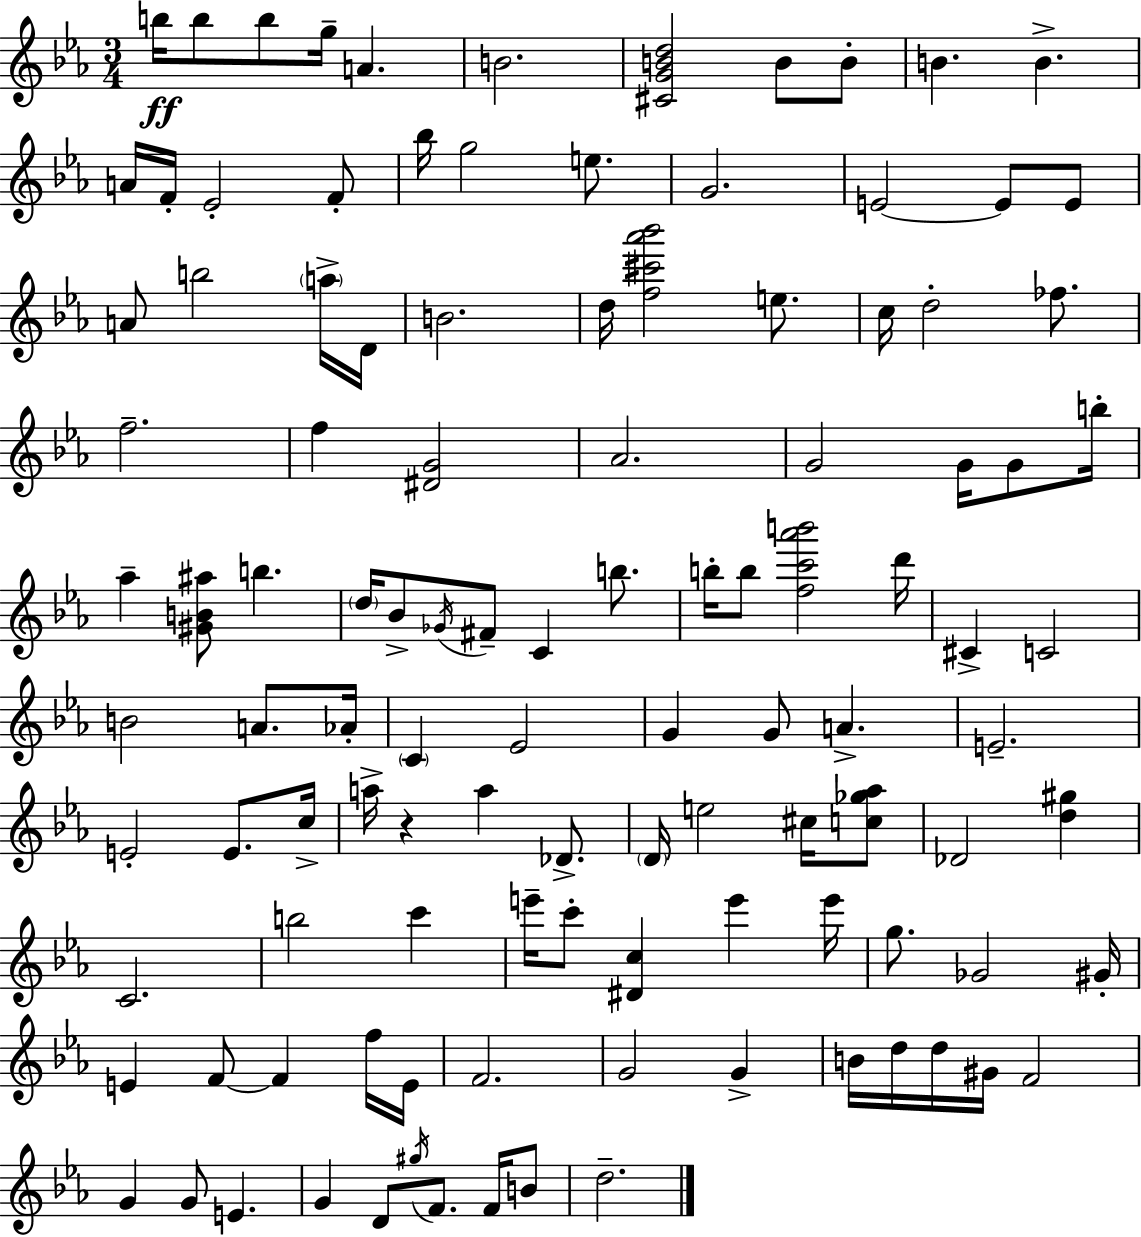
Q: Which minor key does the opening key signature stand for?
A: C minor